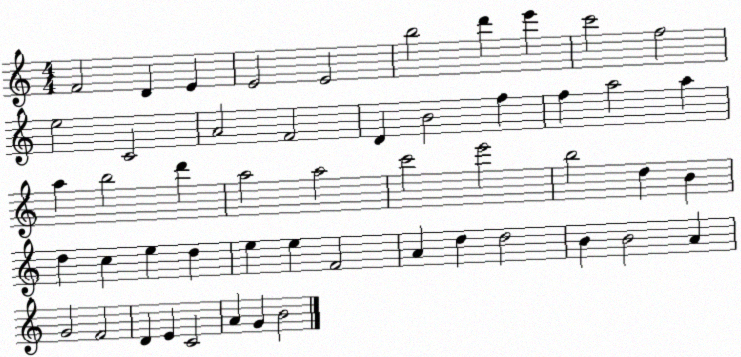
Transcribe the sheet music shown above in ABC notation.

X:1
T:
M:4/4
L:1/8
K:C
F4 D2 E2 | E4 E4 | b4 d'2 e'2 | c'4 f4 |
e4 C4 | A4 F4 | D2 B4 f2 | f2 a4 a2 |
a2 b4 d'2 | a4 a4 | c'4 e'4 | b4 d2 B2 |
d2 c2 e2 d2 | e2 e2 F4 | A2 d2 d4 | B2 B4 A2 |
G4 F4 | D2 E2 C4 | A2 G2 B4 |]